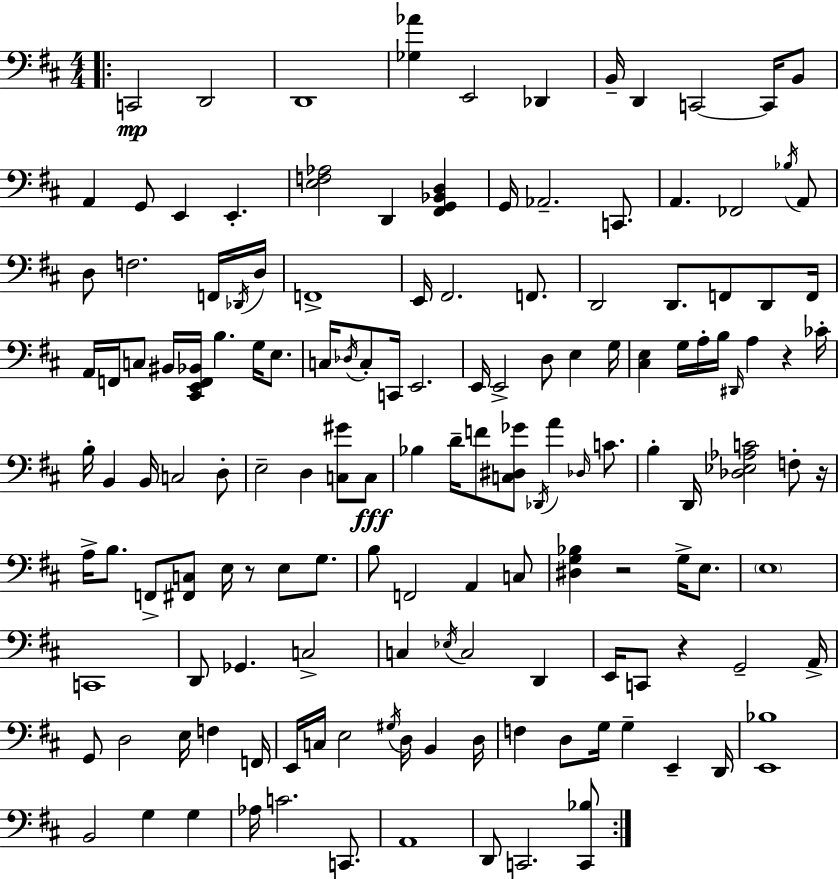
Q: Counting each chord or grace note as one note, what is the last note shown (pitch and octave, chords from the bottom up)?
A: [C2,Bb3]